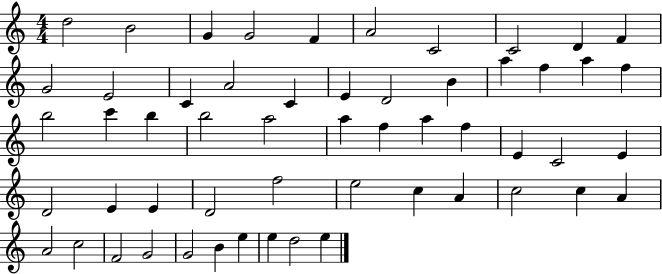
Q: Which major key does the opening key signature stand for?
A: C major